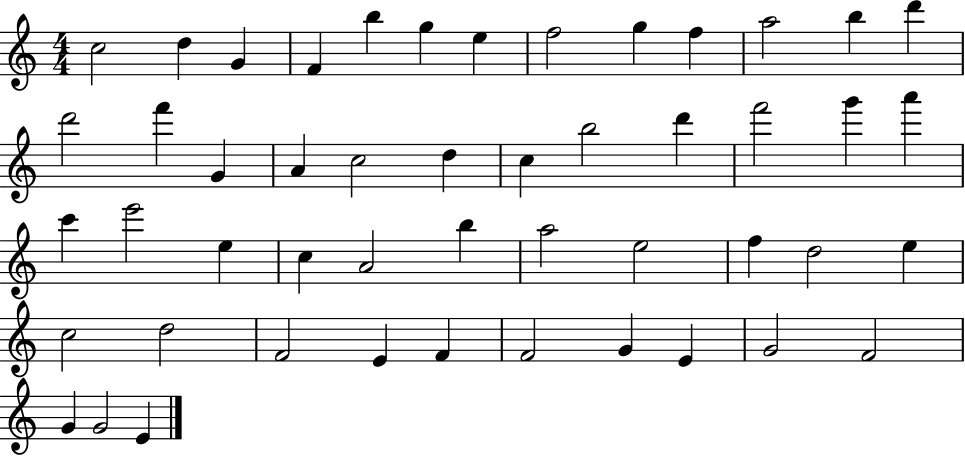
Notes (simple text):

C5/h D5/q G4/q F4/q B5/q G5/q E5/q F5/h G5/q F5/q A5/h B5/q D6/q D6/h F6/q G4/q A4/q C5/h D5/q C5/q B5/h D6/q F6/h G6/q A6/q C6/q E6/h E5/q C5/q A4/h B5/q A5/h E5/h F5/q D5/h E5/q C5/h D5/h F4/h E4/q F4/q F4/h G4/q E4/q G4/h F4/h G4/q G4/h E4/q